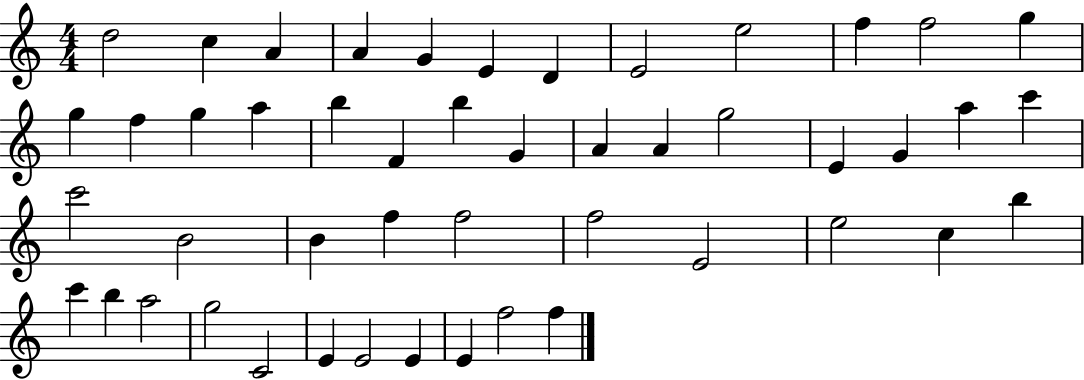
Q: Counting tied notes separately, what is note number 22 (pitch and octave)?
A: A4